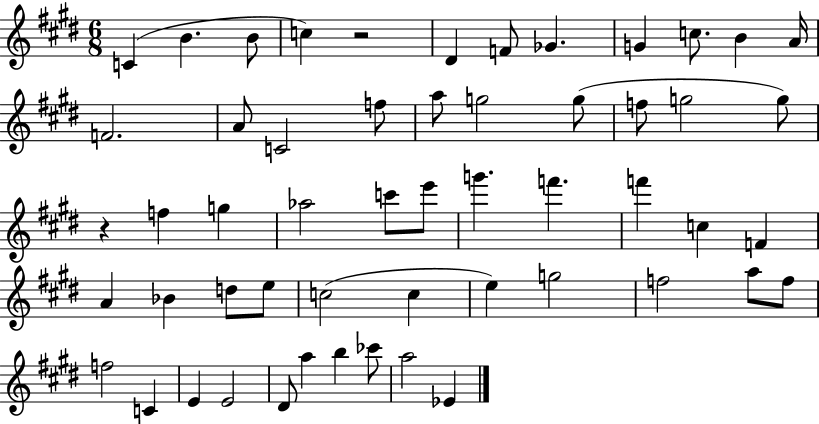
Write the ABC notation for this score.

X:1
T:
M:6/8
L:1/8
K:E
(=C2 B3 B | =c2) z4 | D2 =F _G3 | =G2 =c3/2 B2 A/2 |
=F6 | A =C4 =f | a =g4 (=g | =f =g4 =g) |
z2 =f2 =g2 | _a4 =c' e' | =g'3 =f'3 | =f'2 =c2 =F2 |
A2 _B2 =d e | (=c4 =c2 | e2) =g4 | =f4 a =f |
=f4 =C2 | E2 E4 | D a2 b2 _c' | a4 _E2 |]